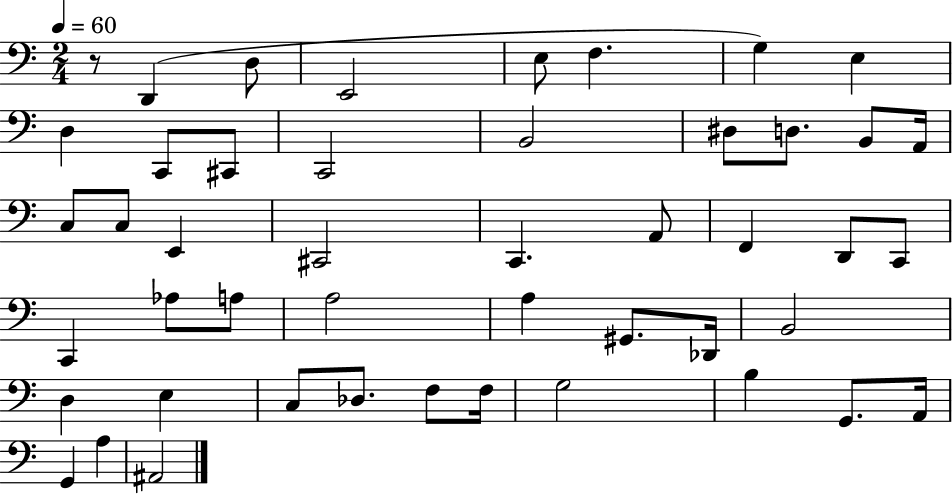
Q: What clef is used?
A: bass